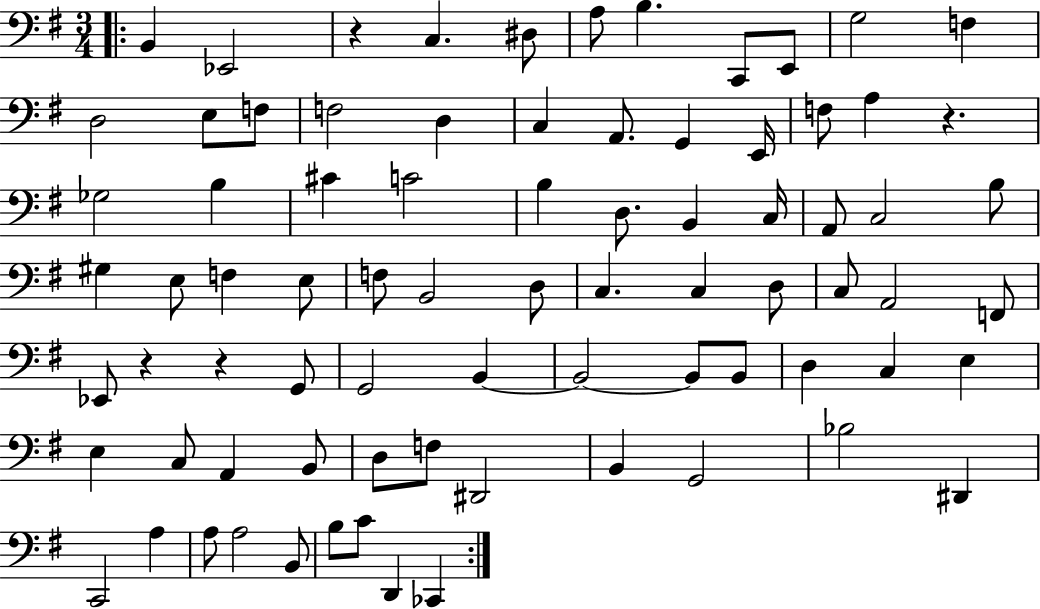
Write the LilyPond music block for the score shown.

{
  \clef bass
  \numericTimeSignature
  \time 3/4
  \key g \major
  \repeat volta 2 { \bar ".|:" b,4 ees,2 | r4 c4. dis8 | a8 b4. c,8 e,8 | g2 f4 | \break d2 e8 f8 | f2 d4 | c4 a,8. g,4 e,16 | f8 a4 r4. | \break ges2 b4 | cis'4 c'2 | b4 d8. b,4 c16 | a,8 c2 b8 | \break gis4 e8 f4 e8 | f8 b,2 d8 | c4. c4 d8 | c8 a,2 f,8 | \break ees,8 r4 r4 g,8 | g,2 b,4~ | b,2~ b,8 b,8 | d4 c4 e4 | \break e4 c8 a,4 b,8 | d8 f8 dis,2 | b,4 g,2 | bes2 dis,4 | \break c,2 a4 | a8 a2 b,8 | b8 c'8 d,4 ces,4 | }
}